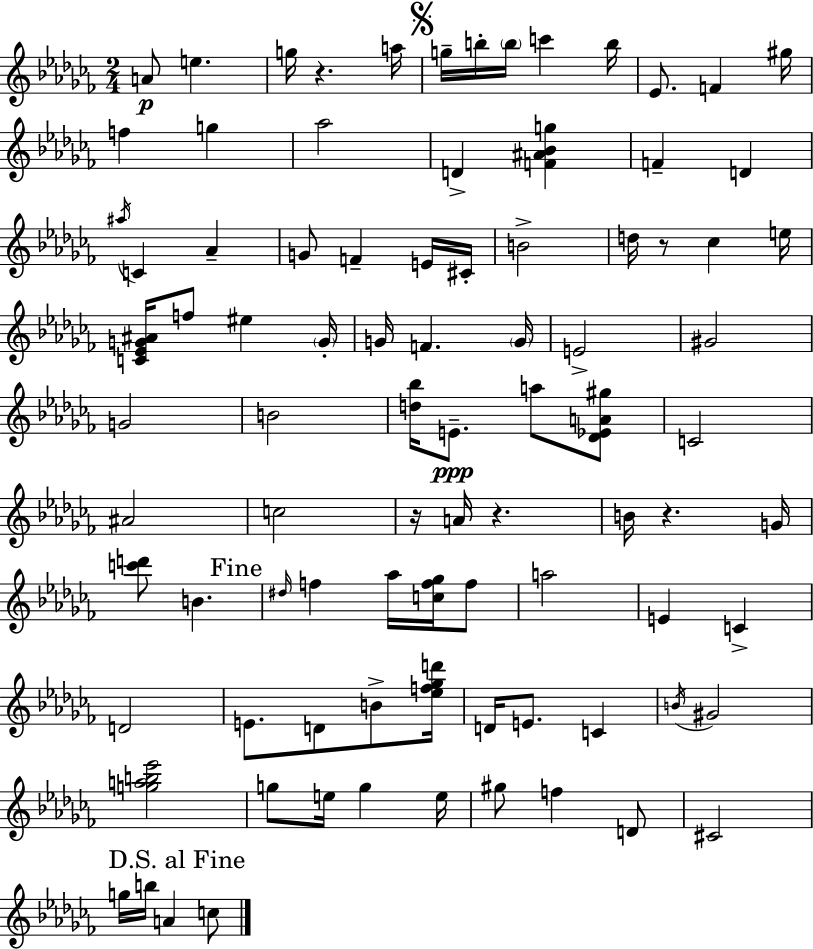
A4/e E5/q. G5/s R/q. A5/s G5/s B5/s B5/s C6/q B5/s Eb4/e. F4/q G#5/s F5/q G5/q Ab5/h D4/q [F4,A#4,Bb4,G5]/q F4/q D4/q {A#5/s} C4/q Ab4/q G4/e F4/q E4/s C#4/s B4/h D5/s R/e Cb5/q E5/s [C4,Eb4,G4,A#4]/s F5/e E#5/q G4/s G4/s F4/q. G4/s E4/h G#4/h G4/h B4/h [D5,Bb5]/s E4/e. A5/e [Db4,Eb4,A4,G#5]/e C4/h A#4/h C5/h R/s A4/s R/q. B4/s R/q. G4/s [C6,D6]/e B4/q. {D#5/s} F5/q Ab5/s [C5,F5,Gb5]/s F5/e A5/h E4/q C4/q D4/h E4/e. D4/e B4/e [Eb5,F5,Gb5,D6]/s D4/s E4/e. C4/q {B4/s} G#4/h [G5,A5,B5,Eb6]/h G5/e E5/s G5/q E5/s G#5/e F5/q D4/e C#4/h G5/s B5/s A4/q C5/e